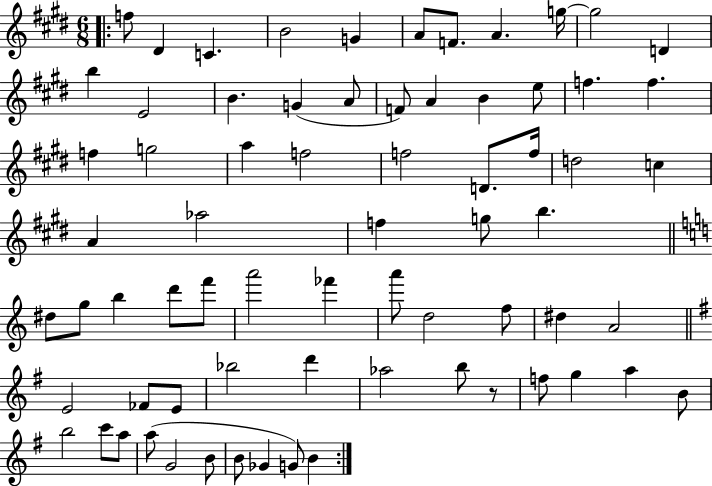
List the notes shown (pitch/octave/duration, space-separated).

F5/e D#4/q C4/q. B4/h G4/q A4/e F4/e. A4/q. G5/s G5/h D4/q B5/q E4/h B4/q. G4/q A4/e F4/e A4/q B4/q E5/e F5/q. F5/q. F5/q G5/h A5/q F5/h F5/h D4/e. F5/s D5/h C5/q A4/q Ab5/h F5/q G5/e B5/q. D#5/e G5/e B5/q D6/e F6/e A6/h Fb6/q A6/e D5/h F5/e D#5/q A4/h E4/h Fb4/e E4/e Bb5/h D6/q Ab5/h B5/e R/e F5/e G5/q A5/q B4/e B5/h C6/e A5/e A5/e G4/h B4/e B4/e Gb4/q G4/e B4/q